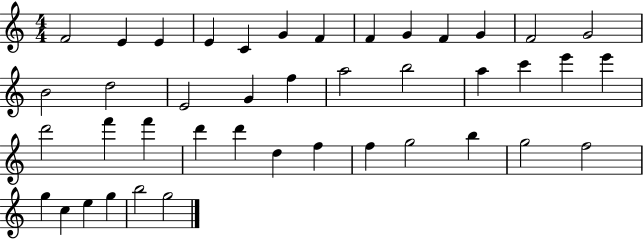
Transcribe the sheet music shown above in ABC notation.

X:1
T:
M:4/4
L:1/8
K:C
F4 E2 E2 | E2 C2 G2 F2 | F2 G2 F2 G2 | F4 G4 |
B4 d4 | E4 G2 f2 | a4 b4 | a2 c'2 e'2 e'2 |
d'4 f'2 f'2 | d'2 d'2 d2 f2 | f2 g4 b2 | g4 f4 |
g2 c2 e2 g2 | b4 g4 |]